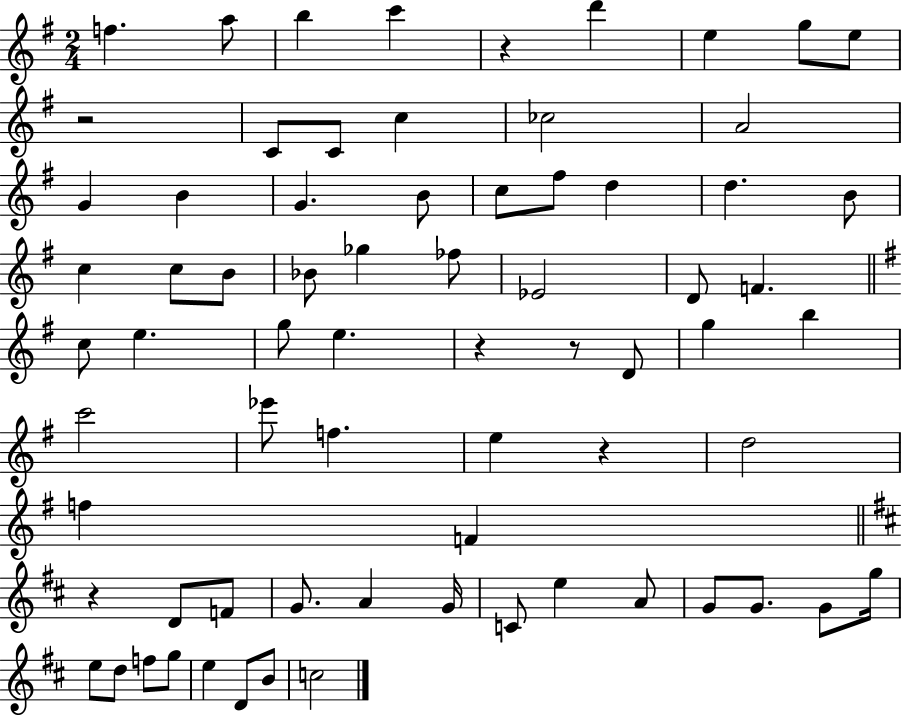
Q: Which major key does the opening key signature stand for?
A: G major